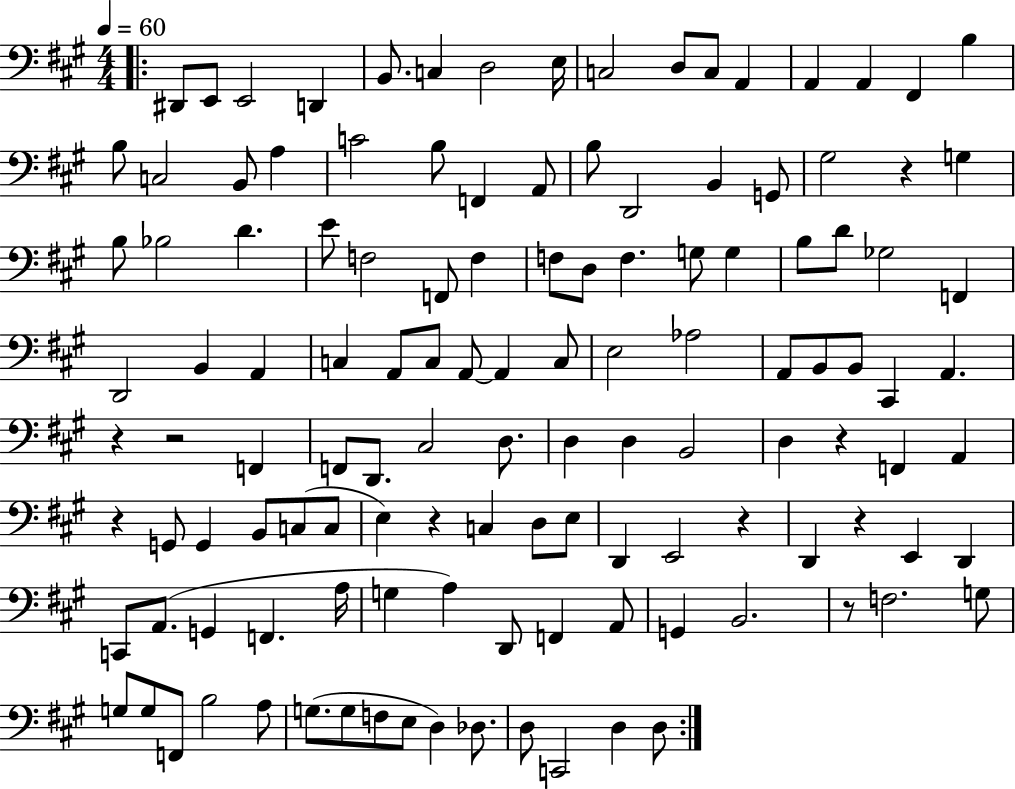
D#2/e E2/e E2/h D2/q B2/e. C3/q D3/h E3/s C3/h D3/e C3/e A2/q A2/q A2/q F#2/q B3/q B3/e C3/h B2/e A3/q C4/h B3/e F2/q A2/e B3/e D2/h B2/q G2/e G#3/h R/q G3/q B3/e Bb3/h D4/q. E4/e F3/h F2/e F3/q F3/e D3/e F3/q. G3/e G3/q B3/e D4/e Gb3/h F2/q D2/h B2/q A2/q C3/q A2/e C3/e A2/e A2/q C3/e E3/h Ab3/h A2/e B2/e B2/e C#2/q A2/q. R/q R/h F2/q F2/e D2/e. C#3/h D3/e. D3/q D3/q B2/h D3/q R/q F2/q A2/q R/q G2/e G2/q B2/e C3/e C3/e E3/q R/q C3/q D3/e E3/e D2/q E2/h R/q D2/q R/q E2/q D2/q C2/e A2/e. G2/q F2/q. A3/s G3/q A3/q D2/e F2/q A2/e G2/q B2/h. R/e F3/h. G3/e G3/e G3/e F2/e B3/h A3/e G3/e. G3/e F3/e E3/e D3/q Db3/e. D3/e C2/h D3/q D3/e